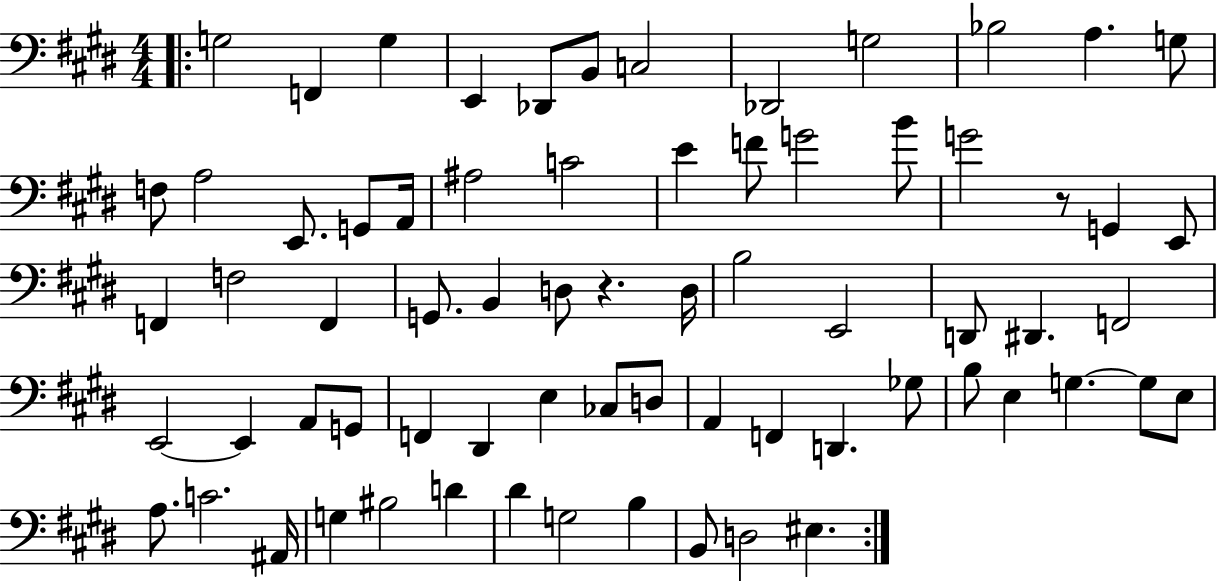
G3/h F2/q G3/q E2/q Db2/e B2/e C3/h Db2/h G3/h Bb3/h A3/q. G3/e F3/e A3/h E2/e. G2/e A2/s A#3/h C4/h E4/q F4/e G4/h B4/e G4/h R/e G2/q E2/e F2/q F3/h F2/q G2/e. B2/q D3/e R/q. D3/s B3/h E2/h D2/e D#2/q. F2/h E2/h E2/q A2/e G2/e F2/q D#2/q E3/q Cb3/e D3/e A2/q F2/q D2/q. Gb3/e B3/e E3/q G3/q. G3/e E3/e A3/e. C4/h. A#2/s G3/q B#3/h D4/q D#4/q G3/h B3/q B2/e D3/h E#3/q.